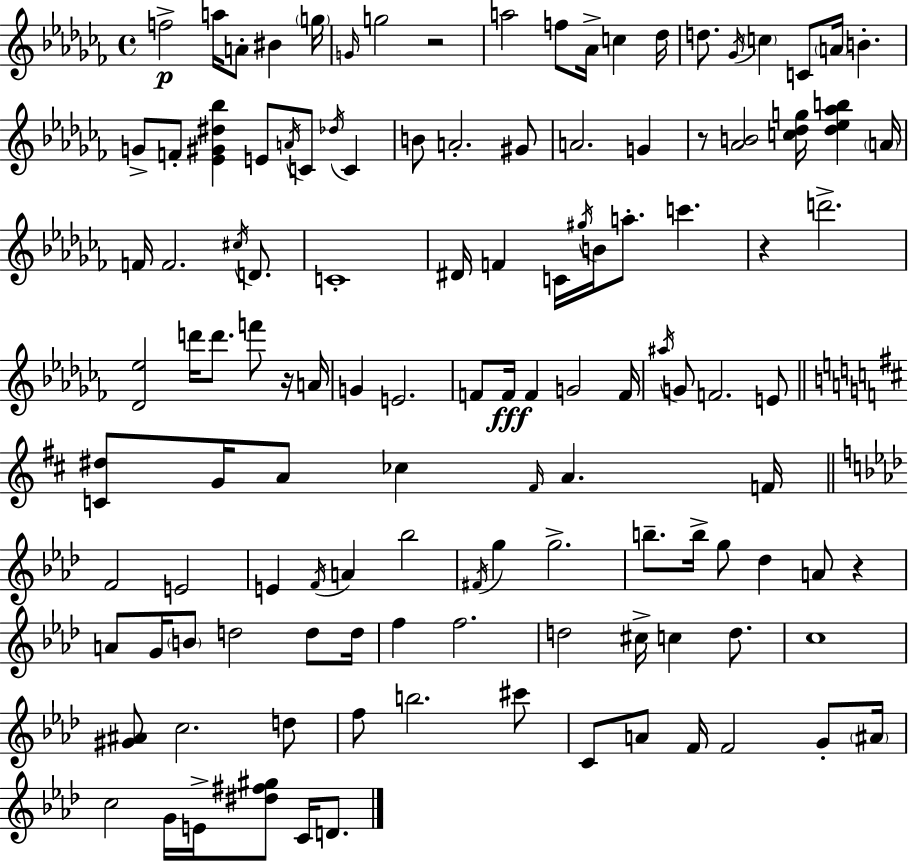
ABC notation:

X:1
T:
M:C
L:1/8
K:Abm
!p!!accent!=f4 =a/2 .=A ^B2 =g/2 | {=G/2} =g4 z4 | =a4 =f !accent!_A/2 =c2 d/2 | =d3/2 {/G/2} =c2 =C =A/2 .=B3 |
!accent!=G .=F [E^G^db]2 =E {/=A/2} =C {/_d/2} =C2 | =B .=A6 ^G | =A6 =G2 | z [A=B]4 [=cd=g]/2 [dea=b]2 =A/2 |
=F/2 =F6 {/^c/2} =D3/2 | .=C8 | ^D/2 =F2 =C/2 {/^g/2} =B/2 .=a3/2 =c'3 | z2 !accent!=d'6 |
[De]4 =d'/2 =d'3/2 =f' z/2 =A/2 | =G2 =E6 | =F !fff!=F/2 =F2 =G4 =F/2 | {/^a/2} =G =F6 =E ||
K:D
[=C^d] G/2 A _c2 {F/2} A3 =F/2 ||
K:Ab
F4 =E4 | =E2 {/F/2} =A2 b4 | {/^F/2} g2 !accent!g6 | !tenuto!=b3/2 !accent!=b/2 g d2 =A z2 |
=A G/2 =B =d4 =d =d/2 | f2 f6 | =d4 !accent!^c/2 =c2 =d3/2 | c8 |
[^G^A] c6 =d | f =b6 ^c' | C =A F/2 F4 .G ^A/2 | c4 G/2 !accent!=E/2 [^d^f^g] C/2 =D3/2 |]